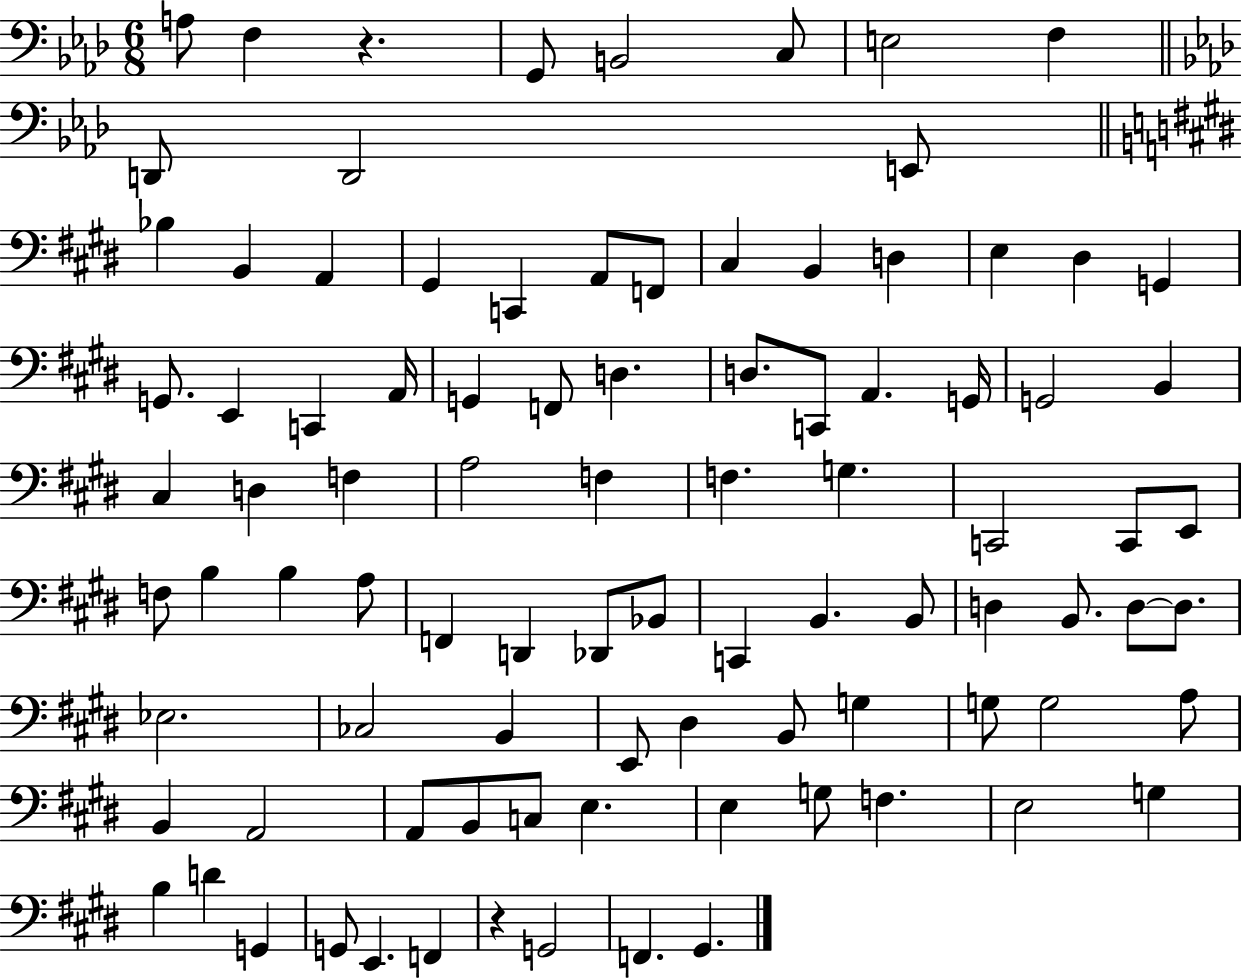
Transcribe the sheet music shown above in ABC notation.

X:1
T:
M:6/8
L:1/8
K:Ab clef=bass
=A, F,2 z3 | G,, =B,,4 C, | =E,4 F,2 ||
K:Fm clef=bass
=D,, =D,,4 =E,, ||
K:E clef=bass
_B,2 =B,,2 A,,2 | G,,2 =C,,2 A,, =F,, | C,2 B,,2 =D,2 | E,2 D,2 =G,,2 |
=G,,3/2 E,,2 =C,,2 A,,/2 | =G,,2 =F,, =D,3 | =D,3/2 =C,, A,,3 =G,,/2 | =G,,4 B,,2 |
C,2 =D,2 =F,2 | A,4 =F,2 | =F,3 =G,3 | =C,,4 =C,, E,, |
=F, B,2 B,2 A, | =F,,2 =D,,2 _D,, _B,, | =C,,2 B,,3 B,, | =D,2 B,,3/2 =D,- =D,3/2 |
_E,6 | _C,4 B,,2 | E,, D,2 B,, =G,2 | =G, =G,4 A, |
B,,2 A,,4 | A,, B,, =C, E,3 | E,2 =G, =F,3 | E,4 =G,2 |
B,2 =D2 =G,,2 | =G,, E,,3 =F,,2 | z2 =G,,4 | =F,,3 G,,3 |]